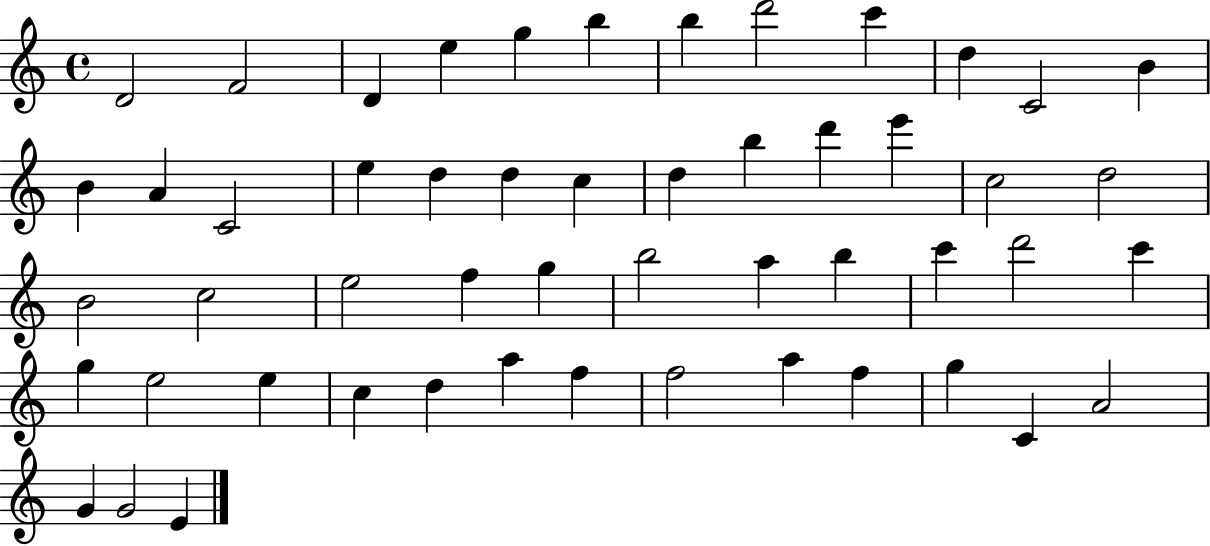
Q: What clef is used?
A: treble